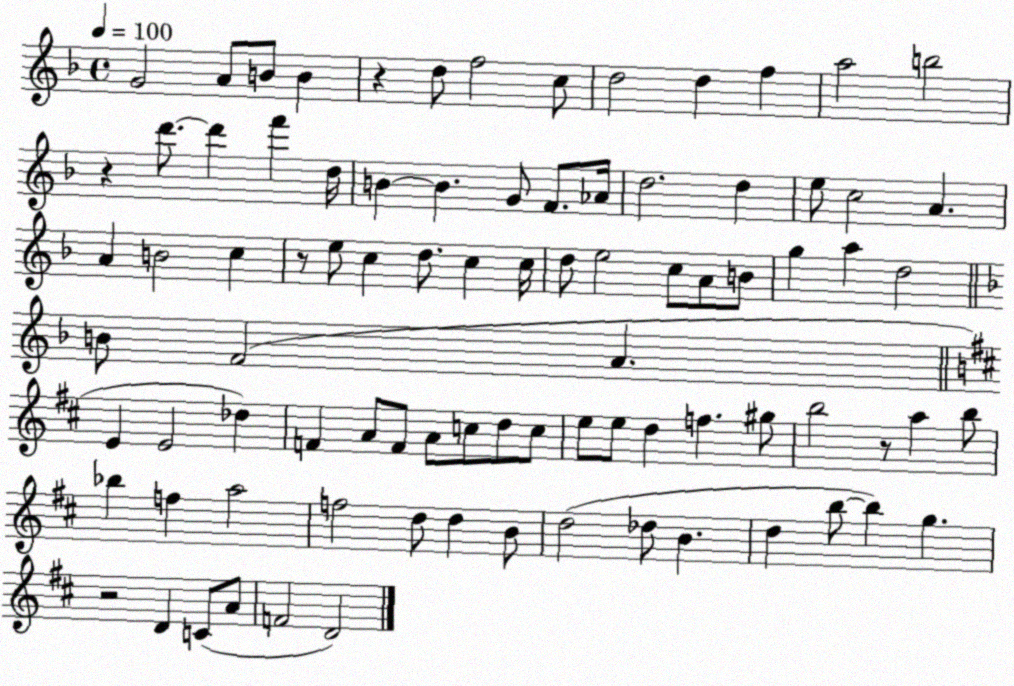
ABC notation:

X:1
T:
M:C
L:1/8
Q:1/4=100
K:F
G4 A =B =B2 | z2 d f4 c | d4 d2 f2 | a4 =b4 |
z2 d'3/2- d'2 f'2 d/2 | =B2- =B3 G F3/2 _A/2 | d6 d2 | e c4 A3 |
A2 =B4 c2 | z e c2 d3/2 c2 c/2 | d e4 c A =B | g2 a2 d4 ||
K:Dm
=B (F4 A3 ||
K:D
E2 E4 _d2) | =F2 A =F A =c d =c | e e d2 =f3 ^g | b4 z a2 b |
_b2 =f2 a4 | =f4 d d2 B | (d4 _d B3 | d2 b- b2) g3 |
z4 D2 (=C A | =F4 D4) |]